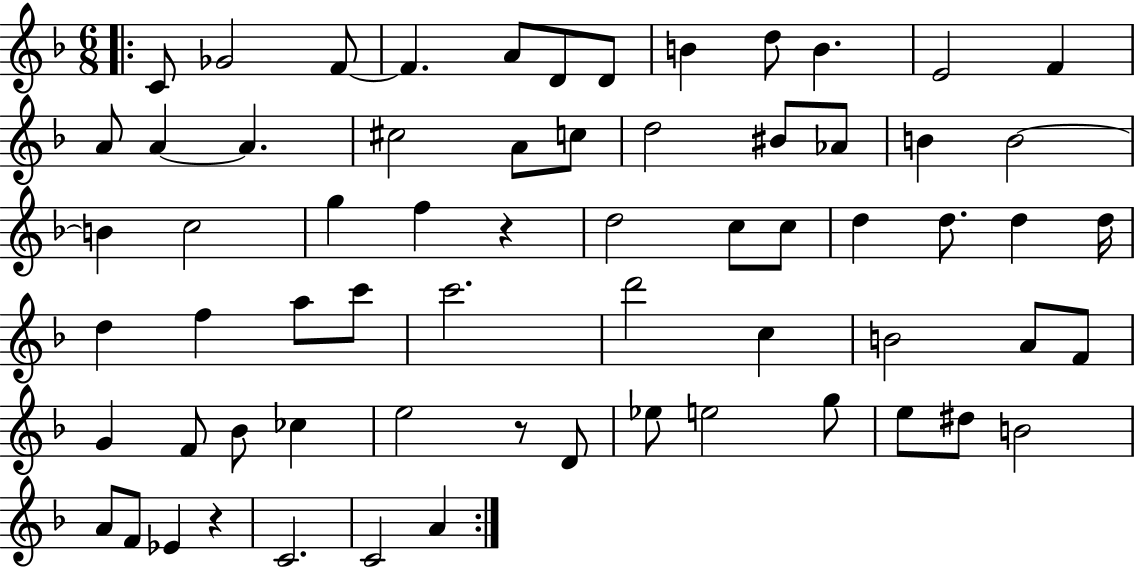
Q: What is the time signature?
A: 6/8